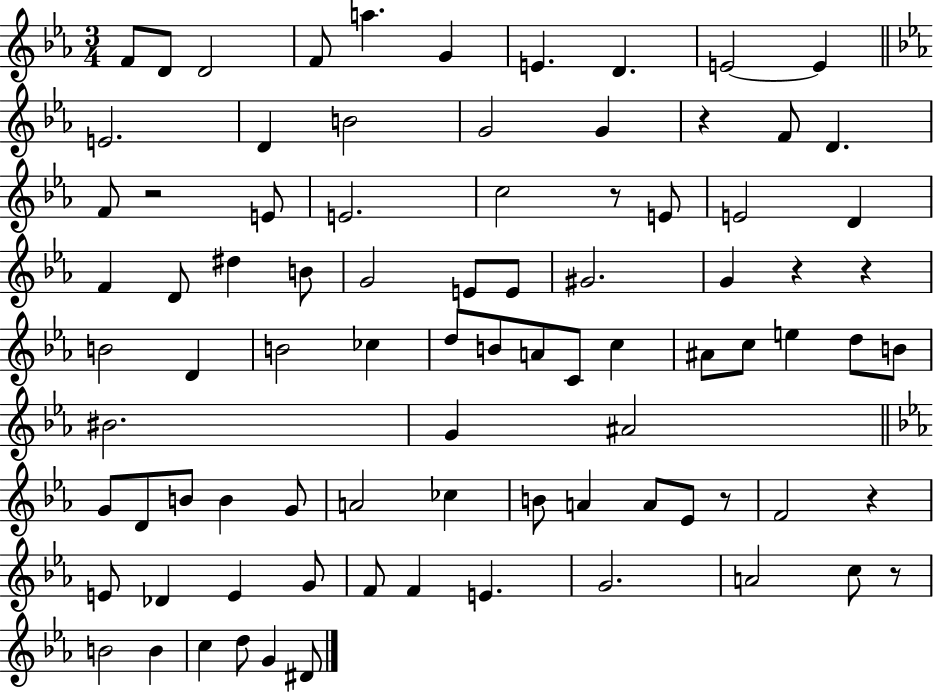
X:1
T:
M:3/4
L:1/8
K:Eb
F D D4 | F =a3 G2 | =E3 D3 | =E4- =E2 ||
K:Eb
=E6 | D2 =B4 | G4 G2 | z2 F D3 |
F z4 =E | =E6 | c4 z =E | =E4 D2 |
F2 D ^d2 =B | G4 =E =E | ^G6 | G2 z2 z2 |
=B4 D2 | =B4 _c2 | d =B =A C c2 | ^A c =e2 d =B |
^B6 | G2 ^A4 ||
K:Cm
G D =B =B2 G | =A4 _c2 | =B =A2 =A E z | F4 z2 |
=E _D2 =E2 G | F F2 =E3 | G6 | =A4 c z |
=B4 =B2 | c2 d G2 ^D |]